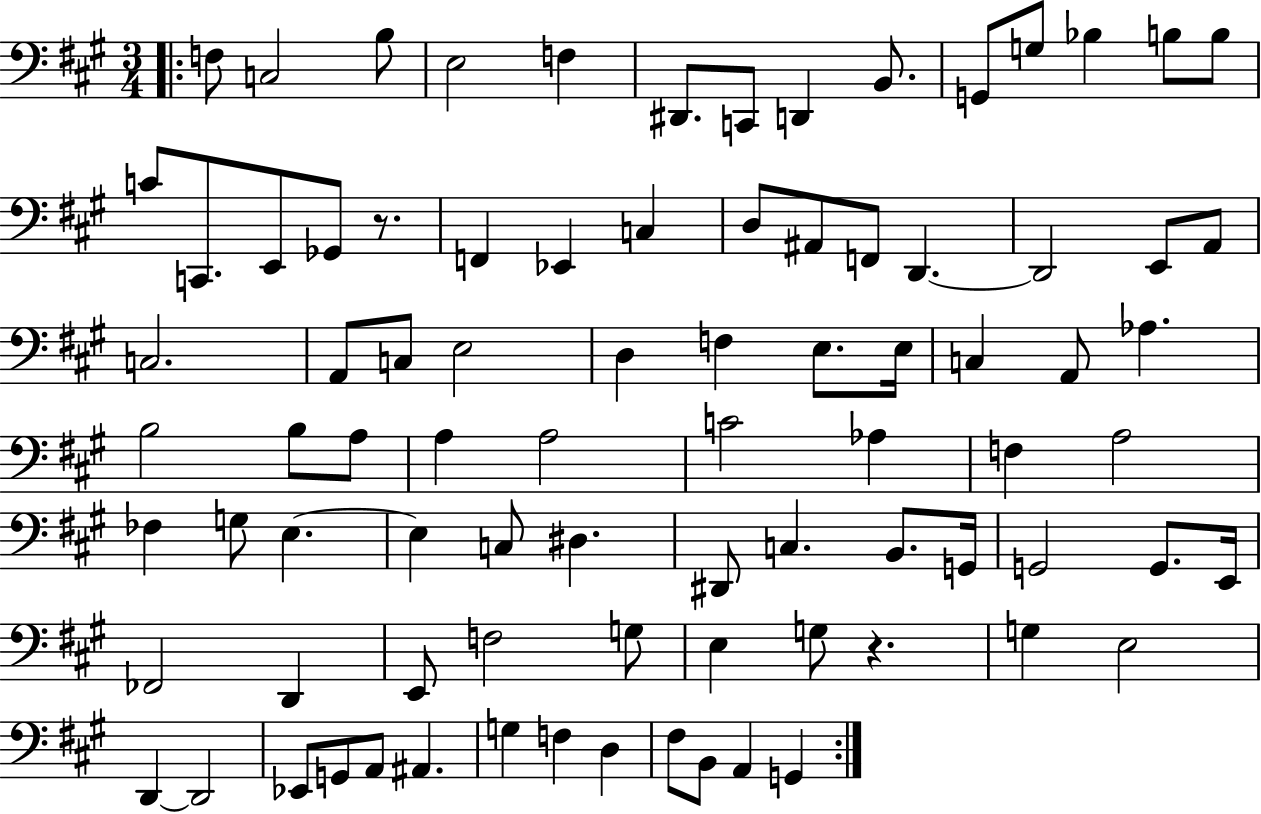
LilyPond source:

{
  \clef bass
  \numericTimeSignature
  \time 3/4
  \key a \major
  \repeat volta 2 { \bar ".|:" f8 c2 b8 | e2 f4 | dis,8. c,8 d,4 b,8. | g,8 g8 bes4 b8 b8 | \break c'8 c,8. e,8 ges,8 r8. | f,4 ees,4 c4 | d8 ais,8 f,8 d,4.~ | d,2 e,8 a,8 | \break c2. | a,8 c8 e2 | d4 f4 e8. e16 | c4 a,8 aes4. | \break b2 b8 a8 | a4 a2 | c'2 aes4 | f4 a2 | \break fes4 g8 e4.~ | e4 c8 dis4. | dis,8 c4. b,8. g,16 | g,2 g,8. e,16 | \break fes,2 d,4 | e,8 f2 g8 | e4 g8 r4. | g4 e2 | \break d,4~ d,2 | ees,8 g,8 a,8 ais,4. | g4 f4 d4 | fis8 b,8 a,4 g,4 | \break }
}